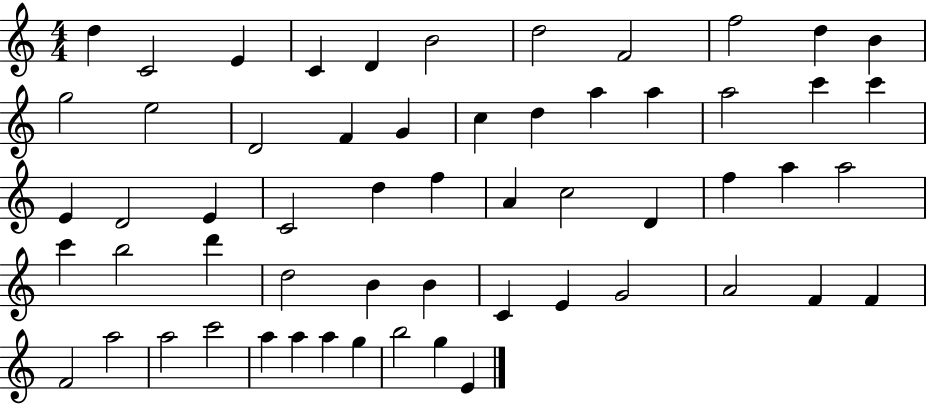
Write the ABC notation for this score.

X:1
T:
M:4/4
L:1/8
K:C
d2 C4 E2 | C2 D2 B4 | d4 F4 | f4 d2 B2 |
g4 e4 | D4 F2 G2 | c2 d2 a2 a2 | a4 c'2 c'2 |
E2 D4 E2 | C4 d2 f2 | A2 c4 D2 | f2 a2 a4 |
c'2 b4 d'2 | d4 B2 B2 | C2 E2 G4 | A4 F2 F2 |
F4 a4 | a4 c'4 | a2 a2 a2 g2 | b4 g2 E2 |]